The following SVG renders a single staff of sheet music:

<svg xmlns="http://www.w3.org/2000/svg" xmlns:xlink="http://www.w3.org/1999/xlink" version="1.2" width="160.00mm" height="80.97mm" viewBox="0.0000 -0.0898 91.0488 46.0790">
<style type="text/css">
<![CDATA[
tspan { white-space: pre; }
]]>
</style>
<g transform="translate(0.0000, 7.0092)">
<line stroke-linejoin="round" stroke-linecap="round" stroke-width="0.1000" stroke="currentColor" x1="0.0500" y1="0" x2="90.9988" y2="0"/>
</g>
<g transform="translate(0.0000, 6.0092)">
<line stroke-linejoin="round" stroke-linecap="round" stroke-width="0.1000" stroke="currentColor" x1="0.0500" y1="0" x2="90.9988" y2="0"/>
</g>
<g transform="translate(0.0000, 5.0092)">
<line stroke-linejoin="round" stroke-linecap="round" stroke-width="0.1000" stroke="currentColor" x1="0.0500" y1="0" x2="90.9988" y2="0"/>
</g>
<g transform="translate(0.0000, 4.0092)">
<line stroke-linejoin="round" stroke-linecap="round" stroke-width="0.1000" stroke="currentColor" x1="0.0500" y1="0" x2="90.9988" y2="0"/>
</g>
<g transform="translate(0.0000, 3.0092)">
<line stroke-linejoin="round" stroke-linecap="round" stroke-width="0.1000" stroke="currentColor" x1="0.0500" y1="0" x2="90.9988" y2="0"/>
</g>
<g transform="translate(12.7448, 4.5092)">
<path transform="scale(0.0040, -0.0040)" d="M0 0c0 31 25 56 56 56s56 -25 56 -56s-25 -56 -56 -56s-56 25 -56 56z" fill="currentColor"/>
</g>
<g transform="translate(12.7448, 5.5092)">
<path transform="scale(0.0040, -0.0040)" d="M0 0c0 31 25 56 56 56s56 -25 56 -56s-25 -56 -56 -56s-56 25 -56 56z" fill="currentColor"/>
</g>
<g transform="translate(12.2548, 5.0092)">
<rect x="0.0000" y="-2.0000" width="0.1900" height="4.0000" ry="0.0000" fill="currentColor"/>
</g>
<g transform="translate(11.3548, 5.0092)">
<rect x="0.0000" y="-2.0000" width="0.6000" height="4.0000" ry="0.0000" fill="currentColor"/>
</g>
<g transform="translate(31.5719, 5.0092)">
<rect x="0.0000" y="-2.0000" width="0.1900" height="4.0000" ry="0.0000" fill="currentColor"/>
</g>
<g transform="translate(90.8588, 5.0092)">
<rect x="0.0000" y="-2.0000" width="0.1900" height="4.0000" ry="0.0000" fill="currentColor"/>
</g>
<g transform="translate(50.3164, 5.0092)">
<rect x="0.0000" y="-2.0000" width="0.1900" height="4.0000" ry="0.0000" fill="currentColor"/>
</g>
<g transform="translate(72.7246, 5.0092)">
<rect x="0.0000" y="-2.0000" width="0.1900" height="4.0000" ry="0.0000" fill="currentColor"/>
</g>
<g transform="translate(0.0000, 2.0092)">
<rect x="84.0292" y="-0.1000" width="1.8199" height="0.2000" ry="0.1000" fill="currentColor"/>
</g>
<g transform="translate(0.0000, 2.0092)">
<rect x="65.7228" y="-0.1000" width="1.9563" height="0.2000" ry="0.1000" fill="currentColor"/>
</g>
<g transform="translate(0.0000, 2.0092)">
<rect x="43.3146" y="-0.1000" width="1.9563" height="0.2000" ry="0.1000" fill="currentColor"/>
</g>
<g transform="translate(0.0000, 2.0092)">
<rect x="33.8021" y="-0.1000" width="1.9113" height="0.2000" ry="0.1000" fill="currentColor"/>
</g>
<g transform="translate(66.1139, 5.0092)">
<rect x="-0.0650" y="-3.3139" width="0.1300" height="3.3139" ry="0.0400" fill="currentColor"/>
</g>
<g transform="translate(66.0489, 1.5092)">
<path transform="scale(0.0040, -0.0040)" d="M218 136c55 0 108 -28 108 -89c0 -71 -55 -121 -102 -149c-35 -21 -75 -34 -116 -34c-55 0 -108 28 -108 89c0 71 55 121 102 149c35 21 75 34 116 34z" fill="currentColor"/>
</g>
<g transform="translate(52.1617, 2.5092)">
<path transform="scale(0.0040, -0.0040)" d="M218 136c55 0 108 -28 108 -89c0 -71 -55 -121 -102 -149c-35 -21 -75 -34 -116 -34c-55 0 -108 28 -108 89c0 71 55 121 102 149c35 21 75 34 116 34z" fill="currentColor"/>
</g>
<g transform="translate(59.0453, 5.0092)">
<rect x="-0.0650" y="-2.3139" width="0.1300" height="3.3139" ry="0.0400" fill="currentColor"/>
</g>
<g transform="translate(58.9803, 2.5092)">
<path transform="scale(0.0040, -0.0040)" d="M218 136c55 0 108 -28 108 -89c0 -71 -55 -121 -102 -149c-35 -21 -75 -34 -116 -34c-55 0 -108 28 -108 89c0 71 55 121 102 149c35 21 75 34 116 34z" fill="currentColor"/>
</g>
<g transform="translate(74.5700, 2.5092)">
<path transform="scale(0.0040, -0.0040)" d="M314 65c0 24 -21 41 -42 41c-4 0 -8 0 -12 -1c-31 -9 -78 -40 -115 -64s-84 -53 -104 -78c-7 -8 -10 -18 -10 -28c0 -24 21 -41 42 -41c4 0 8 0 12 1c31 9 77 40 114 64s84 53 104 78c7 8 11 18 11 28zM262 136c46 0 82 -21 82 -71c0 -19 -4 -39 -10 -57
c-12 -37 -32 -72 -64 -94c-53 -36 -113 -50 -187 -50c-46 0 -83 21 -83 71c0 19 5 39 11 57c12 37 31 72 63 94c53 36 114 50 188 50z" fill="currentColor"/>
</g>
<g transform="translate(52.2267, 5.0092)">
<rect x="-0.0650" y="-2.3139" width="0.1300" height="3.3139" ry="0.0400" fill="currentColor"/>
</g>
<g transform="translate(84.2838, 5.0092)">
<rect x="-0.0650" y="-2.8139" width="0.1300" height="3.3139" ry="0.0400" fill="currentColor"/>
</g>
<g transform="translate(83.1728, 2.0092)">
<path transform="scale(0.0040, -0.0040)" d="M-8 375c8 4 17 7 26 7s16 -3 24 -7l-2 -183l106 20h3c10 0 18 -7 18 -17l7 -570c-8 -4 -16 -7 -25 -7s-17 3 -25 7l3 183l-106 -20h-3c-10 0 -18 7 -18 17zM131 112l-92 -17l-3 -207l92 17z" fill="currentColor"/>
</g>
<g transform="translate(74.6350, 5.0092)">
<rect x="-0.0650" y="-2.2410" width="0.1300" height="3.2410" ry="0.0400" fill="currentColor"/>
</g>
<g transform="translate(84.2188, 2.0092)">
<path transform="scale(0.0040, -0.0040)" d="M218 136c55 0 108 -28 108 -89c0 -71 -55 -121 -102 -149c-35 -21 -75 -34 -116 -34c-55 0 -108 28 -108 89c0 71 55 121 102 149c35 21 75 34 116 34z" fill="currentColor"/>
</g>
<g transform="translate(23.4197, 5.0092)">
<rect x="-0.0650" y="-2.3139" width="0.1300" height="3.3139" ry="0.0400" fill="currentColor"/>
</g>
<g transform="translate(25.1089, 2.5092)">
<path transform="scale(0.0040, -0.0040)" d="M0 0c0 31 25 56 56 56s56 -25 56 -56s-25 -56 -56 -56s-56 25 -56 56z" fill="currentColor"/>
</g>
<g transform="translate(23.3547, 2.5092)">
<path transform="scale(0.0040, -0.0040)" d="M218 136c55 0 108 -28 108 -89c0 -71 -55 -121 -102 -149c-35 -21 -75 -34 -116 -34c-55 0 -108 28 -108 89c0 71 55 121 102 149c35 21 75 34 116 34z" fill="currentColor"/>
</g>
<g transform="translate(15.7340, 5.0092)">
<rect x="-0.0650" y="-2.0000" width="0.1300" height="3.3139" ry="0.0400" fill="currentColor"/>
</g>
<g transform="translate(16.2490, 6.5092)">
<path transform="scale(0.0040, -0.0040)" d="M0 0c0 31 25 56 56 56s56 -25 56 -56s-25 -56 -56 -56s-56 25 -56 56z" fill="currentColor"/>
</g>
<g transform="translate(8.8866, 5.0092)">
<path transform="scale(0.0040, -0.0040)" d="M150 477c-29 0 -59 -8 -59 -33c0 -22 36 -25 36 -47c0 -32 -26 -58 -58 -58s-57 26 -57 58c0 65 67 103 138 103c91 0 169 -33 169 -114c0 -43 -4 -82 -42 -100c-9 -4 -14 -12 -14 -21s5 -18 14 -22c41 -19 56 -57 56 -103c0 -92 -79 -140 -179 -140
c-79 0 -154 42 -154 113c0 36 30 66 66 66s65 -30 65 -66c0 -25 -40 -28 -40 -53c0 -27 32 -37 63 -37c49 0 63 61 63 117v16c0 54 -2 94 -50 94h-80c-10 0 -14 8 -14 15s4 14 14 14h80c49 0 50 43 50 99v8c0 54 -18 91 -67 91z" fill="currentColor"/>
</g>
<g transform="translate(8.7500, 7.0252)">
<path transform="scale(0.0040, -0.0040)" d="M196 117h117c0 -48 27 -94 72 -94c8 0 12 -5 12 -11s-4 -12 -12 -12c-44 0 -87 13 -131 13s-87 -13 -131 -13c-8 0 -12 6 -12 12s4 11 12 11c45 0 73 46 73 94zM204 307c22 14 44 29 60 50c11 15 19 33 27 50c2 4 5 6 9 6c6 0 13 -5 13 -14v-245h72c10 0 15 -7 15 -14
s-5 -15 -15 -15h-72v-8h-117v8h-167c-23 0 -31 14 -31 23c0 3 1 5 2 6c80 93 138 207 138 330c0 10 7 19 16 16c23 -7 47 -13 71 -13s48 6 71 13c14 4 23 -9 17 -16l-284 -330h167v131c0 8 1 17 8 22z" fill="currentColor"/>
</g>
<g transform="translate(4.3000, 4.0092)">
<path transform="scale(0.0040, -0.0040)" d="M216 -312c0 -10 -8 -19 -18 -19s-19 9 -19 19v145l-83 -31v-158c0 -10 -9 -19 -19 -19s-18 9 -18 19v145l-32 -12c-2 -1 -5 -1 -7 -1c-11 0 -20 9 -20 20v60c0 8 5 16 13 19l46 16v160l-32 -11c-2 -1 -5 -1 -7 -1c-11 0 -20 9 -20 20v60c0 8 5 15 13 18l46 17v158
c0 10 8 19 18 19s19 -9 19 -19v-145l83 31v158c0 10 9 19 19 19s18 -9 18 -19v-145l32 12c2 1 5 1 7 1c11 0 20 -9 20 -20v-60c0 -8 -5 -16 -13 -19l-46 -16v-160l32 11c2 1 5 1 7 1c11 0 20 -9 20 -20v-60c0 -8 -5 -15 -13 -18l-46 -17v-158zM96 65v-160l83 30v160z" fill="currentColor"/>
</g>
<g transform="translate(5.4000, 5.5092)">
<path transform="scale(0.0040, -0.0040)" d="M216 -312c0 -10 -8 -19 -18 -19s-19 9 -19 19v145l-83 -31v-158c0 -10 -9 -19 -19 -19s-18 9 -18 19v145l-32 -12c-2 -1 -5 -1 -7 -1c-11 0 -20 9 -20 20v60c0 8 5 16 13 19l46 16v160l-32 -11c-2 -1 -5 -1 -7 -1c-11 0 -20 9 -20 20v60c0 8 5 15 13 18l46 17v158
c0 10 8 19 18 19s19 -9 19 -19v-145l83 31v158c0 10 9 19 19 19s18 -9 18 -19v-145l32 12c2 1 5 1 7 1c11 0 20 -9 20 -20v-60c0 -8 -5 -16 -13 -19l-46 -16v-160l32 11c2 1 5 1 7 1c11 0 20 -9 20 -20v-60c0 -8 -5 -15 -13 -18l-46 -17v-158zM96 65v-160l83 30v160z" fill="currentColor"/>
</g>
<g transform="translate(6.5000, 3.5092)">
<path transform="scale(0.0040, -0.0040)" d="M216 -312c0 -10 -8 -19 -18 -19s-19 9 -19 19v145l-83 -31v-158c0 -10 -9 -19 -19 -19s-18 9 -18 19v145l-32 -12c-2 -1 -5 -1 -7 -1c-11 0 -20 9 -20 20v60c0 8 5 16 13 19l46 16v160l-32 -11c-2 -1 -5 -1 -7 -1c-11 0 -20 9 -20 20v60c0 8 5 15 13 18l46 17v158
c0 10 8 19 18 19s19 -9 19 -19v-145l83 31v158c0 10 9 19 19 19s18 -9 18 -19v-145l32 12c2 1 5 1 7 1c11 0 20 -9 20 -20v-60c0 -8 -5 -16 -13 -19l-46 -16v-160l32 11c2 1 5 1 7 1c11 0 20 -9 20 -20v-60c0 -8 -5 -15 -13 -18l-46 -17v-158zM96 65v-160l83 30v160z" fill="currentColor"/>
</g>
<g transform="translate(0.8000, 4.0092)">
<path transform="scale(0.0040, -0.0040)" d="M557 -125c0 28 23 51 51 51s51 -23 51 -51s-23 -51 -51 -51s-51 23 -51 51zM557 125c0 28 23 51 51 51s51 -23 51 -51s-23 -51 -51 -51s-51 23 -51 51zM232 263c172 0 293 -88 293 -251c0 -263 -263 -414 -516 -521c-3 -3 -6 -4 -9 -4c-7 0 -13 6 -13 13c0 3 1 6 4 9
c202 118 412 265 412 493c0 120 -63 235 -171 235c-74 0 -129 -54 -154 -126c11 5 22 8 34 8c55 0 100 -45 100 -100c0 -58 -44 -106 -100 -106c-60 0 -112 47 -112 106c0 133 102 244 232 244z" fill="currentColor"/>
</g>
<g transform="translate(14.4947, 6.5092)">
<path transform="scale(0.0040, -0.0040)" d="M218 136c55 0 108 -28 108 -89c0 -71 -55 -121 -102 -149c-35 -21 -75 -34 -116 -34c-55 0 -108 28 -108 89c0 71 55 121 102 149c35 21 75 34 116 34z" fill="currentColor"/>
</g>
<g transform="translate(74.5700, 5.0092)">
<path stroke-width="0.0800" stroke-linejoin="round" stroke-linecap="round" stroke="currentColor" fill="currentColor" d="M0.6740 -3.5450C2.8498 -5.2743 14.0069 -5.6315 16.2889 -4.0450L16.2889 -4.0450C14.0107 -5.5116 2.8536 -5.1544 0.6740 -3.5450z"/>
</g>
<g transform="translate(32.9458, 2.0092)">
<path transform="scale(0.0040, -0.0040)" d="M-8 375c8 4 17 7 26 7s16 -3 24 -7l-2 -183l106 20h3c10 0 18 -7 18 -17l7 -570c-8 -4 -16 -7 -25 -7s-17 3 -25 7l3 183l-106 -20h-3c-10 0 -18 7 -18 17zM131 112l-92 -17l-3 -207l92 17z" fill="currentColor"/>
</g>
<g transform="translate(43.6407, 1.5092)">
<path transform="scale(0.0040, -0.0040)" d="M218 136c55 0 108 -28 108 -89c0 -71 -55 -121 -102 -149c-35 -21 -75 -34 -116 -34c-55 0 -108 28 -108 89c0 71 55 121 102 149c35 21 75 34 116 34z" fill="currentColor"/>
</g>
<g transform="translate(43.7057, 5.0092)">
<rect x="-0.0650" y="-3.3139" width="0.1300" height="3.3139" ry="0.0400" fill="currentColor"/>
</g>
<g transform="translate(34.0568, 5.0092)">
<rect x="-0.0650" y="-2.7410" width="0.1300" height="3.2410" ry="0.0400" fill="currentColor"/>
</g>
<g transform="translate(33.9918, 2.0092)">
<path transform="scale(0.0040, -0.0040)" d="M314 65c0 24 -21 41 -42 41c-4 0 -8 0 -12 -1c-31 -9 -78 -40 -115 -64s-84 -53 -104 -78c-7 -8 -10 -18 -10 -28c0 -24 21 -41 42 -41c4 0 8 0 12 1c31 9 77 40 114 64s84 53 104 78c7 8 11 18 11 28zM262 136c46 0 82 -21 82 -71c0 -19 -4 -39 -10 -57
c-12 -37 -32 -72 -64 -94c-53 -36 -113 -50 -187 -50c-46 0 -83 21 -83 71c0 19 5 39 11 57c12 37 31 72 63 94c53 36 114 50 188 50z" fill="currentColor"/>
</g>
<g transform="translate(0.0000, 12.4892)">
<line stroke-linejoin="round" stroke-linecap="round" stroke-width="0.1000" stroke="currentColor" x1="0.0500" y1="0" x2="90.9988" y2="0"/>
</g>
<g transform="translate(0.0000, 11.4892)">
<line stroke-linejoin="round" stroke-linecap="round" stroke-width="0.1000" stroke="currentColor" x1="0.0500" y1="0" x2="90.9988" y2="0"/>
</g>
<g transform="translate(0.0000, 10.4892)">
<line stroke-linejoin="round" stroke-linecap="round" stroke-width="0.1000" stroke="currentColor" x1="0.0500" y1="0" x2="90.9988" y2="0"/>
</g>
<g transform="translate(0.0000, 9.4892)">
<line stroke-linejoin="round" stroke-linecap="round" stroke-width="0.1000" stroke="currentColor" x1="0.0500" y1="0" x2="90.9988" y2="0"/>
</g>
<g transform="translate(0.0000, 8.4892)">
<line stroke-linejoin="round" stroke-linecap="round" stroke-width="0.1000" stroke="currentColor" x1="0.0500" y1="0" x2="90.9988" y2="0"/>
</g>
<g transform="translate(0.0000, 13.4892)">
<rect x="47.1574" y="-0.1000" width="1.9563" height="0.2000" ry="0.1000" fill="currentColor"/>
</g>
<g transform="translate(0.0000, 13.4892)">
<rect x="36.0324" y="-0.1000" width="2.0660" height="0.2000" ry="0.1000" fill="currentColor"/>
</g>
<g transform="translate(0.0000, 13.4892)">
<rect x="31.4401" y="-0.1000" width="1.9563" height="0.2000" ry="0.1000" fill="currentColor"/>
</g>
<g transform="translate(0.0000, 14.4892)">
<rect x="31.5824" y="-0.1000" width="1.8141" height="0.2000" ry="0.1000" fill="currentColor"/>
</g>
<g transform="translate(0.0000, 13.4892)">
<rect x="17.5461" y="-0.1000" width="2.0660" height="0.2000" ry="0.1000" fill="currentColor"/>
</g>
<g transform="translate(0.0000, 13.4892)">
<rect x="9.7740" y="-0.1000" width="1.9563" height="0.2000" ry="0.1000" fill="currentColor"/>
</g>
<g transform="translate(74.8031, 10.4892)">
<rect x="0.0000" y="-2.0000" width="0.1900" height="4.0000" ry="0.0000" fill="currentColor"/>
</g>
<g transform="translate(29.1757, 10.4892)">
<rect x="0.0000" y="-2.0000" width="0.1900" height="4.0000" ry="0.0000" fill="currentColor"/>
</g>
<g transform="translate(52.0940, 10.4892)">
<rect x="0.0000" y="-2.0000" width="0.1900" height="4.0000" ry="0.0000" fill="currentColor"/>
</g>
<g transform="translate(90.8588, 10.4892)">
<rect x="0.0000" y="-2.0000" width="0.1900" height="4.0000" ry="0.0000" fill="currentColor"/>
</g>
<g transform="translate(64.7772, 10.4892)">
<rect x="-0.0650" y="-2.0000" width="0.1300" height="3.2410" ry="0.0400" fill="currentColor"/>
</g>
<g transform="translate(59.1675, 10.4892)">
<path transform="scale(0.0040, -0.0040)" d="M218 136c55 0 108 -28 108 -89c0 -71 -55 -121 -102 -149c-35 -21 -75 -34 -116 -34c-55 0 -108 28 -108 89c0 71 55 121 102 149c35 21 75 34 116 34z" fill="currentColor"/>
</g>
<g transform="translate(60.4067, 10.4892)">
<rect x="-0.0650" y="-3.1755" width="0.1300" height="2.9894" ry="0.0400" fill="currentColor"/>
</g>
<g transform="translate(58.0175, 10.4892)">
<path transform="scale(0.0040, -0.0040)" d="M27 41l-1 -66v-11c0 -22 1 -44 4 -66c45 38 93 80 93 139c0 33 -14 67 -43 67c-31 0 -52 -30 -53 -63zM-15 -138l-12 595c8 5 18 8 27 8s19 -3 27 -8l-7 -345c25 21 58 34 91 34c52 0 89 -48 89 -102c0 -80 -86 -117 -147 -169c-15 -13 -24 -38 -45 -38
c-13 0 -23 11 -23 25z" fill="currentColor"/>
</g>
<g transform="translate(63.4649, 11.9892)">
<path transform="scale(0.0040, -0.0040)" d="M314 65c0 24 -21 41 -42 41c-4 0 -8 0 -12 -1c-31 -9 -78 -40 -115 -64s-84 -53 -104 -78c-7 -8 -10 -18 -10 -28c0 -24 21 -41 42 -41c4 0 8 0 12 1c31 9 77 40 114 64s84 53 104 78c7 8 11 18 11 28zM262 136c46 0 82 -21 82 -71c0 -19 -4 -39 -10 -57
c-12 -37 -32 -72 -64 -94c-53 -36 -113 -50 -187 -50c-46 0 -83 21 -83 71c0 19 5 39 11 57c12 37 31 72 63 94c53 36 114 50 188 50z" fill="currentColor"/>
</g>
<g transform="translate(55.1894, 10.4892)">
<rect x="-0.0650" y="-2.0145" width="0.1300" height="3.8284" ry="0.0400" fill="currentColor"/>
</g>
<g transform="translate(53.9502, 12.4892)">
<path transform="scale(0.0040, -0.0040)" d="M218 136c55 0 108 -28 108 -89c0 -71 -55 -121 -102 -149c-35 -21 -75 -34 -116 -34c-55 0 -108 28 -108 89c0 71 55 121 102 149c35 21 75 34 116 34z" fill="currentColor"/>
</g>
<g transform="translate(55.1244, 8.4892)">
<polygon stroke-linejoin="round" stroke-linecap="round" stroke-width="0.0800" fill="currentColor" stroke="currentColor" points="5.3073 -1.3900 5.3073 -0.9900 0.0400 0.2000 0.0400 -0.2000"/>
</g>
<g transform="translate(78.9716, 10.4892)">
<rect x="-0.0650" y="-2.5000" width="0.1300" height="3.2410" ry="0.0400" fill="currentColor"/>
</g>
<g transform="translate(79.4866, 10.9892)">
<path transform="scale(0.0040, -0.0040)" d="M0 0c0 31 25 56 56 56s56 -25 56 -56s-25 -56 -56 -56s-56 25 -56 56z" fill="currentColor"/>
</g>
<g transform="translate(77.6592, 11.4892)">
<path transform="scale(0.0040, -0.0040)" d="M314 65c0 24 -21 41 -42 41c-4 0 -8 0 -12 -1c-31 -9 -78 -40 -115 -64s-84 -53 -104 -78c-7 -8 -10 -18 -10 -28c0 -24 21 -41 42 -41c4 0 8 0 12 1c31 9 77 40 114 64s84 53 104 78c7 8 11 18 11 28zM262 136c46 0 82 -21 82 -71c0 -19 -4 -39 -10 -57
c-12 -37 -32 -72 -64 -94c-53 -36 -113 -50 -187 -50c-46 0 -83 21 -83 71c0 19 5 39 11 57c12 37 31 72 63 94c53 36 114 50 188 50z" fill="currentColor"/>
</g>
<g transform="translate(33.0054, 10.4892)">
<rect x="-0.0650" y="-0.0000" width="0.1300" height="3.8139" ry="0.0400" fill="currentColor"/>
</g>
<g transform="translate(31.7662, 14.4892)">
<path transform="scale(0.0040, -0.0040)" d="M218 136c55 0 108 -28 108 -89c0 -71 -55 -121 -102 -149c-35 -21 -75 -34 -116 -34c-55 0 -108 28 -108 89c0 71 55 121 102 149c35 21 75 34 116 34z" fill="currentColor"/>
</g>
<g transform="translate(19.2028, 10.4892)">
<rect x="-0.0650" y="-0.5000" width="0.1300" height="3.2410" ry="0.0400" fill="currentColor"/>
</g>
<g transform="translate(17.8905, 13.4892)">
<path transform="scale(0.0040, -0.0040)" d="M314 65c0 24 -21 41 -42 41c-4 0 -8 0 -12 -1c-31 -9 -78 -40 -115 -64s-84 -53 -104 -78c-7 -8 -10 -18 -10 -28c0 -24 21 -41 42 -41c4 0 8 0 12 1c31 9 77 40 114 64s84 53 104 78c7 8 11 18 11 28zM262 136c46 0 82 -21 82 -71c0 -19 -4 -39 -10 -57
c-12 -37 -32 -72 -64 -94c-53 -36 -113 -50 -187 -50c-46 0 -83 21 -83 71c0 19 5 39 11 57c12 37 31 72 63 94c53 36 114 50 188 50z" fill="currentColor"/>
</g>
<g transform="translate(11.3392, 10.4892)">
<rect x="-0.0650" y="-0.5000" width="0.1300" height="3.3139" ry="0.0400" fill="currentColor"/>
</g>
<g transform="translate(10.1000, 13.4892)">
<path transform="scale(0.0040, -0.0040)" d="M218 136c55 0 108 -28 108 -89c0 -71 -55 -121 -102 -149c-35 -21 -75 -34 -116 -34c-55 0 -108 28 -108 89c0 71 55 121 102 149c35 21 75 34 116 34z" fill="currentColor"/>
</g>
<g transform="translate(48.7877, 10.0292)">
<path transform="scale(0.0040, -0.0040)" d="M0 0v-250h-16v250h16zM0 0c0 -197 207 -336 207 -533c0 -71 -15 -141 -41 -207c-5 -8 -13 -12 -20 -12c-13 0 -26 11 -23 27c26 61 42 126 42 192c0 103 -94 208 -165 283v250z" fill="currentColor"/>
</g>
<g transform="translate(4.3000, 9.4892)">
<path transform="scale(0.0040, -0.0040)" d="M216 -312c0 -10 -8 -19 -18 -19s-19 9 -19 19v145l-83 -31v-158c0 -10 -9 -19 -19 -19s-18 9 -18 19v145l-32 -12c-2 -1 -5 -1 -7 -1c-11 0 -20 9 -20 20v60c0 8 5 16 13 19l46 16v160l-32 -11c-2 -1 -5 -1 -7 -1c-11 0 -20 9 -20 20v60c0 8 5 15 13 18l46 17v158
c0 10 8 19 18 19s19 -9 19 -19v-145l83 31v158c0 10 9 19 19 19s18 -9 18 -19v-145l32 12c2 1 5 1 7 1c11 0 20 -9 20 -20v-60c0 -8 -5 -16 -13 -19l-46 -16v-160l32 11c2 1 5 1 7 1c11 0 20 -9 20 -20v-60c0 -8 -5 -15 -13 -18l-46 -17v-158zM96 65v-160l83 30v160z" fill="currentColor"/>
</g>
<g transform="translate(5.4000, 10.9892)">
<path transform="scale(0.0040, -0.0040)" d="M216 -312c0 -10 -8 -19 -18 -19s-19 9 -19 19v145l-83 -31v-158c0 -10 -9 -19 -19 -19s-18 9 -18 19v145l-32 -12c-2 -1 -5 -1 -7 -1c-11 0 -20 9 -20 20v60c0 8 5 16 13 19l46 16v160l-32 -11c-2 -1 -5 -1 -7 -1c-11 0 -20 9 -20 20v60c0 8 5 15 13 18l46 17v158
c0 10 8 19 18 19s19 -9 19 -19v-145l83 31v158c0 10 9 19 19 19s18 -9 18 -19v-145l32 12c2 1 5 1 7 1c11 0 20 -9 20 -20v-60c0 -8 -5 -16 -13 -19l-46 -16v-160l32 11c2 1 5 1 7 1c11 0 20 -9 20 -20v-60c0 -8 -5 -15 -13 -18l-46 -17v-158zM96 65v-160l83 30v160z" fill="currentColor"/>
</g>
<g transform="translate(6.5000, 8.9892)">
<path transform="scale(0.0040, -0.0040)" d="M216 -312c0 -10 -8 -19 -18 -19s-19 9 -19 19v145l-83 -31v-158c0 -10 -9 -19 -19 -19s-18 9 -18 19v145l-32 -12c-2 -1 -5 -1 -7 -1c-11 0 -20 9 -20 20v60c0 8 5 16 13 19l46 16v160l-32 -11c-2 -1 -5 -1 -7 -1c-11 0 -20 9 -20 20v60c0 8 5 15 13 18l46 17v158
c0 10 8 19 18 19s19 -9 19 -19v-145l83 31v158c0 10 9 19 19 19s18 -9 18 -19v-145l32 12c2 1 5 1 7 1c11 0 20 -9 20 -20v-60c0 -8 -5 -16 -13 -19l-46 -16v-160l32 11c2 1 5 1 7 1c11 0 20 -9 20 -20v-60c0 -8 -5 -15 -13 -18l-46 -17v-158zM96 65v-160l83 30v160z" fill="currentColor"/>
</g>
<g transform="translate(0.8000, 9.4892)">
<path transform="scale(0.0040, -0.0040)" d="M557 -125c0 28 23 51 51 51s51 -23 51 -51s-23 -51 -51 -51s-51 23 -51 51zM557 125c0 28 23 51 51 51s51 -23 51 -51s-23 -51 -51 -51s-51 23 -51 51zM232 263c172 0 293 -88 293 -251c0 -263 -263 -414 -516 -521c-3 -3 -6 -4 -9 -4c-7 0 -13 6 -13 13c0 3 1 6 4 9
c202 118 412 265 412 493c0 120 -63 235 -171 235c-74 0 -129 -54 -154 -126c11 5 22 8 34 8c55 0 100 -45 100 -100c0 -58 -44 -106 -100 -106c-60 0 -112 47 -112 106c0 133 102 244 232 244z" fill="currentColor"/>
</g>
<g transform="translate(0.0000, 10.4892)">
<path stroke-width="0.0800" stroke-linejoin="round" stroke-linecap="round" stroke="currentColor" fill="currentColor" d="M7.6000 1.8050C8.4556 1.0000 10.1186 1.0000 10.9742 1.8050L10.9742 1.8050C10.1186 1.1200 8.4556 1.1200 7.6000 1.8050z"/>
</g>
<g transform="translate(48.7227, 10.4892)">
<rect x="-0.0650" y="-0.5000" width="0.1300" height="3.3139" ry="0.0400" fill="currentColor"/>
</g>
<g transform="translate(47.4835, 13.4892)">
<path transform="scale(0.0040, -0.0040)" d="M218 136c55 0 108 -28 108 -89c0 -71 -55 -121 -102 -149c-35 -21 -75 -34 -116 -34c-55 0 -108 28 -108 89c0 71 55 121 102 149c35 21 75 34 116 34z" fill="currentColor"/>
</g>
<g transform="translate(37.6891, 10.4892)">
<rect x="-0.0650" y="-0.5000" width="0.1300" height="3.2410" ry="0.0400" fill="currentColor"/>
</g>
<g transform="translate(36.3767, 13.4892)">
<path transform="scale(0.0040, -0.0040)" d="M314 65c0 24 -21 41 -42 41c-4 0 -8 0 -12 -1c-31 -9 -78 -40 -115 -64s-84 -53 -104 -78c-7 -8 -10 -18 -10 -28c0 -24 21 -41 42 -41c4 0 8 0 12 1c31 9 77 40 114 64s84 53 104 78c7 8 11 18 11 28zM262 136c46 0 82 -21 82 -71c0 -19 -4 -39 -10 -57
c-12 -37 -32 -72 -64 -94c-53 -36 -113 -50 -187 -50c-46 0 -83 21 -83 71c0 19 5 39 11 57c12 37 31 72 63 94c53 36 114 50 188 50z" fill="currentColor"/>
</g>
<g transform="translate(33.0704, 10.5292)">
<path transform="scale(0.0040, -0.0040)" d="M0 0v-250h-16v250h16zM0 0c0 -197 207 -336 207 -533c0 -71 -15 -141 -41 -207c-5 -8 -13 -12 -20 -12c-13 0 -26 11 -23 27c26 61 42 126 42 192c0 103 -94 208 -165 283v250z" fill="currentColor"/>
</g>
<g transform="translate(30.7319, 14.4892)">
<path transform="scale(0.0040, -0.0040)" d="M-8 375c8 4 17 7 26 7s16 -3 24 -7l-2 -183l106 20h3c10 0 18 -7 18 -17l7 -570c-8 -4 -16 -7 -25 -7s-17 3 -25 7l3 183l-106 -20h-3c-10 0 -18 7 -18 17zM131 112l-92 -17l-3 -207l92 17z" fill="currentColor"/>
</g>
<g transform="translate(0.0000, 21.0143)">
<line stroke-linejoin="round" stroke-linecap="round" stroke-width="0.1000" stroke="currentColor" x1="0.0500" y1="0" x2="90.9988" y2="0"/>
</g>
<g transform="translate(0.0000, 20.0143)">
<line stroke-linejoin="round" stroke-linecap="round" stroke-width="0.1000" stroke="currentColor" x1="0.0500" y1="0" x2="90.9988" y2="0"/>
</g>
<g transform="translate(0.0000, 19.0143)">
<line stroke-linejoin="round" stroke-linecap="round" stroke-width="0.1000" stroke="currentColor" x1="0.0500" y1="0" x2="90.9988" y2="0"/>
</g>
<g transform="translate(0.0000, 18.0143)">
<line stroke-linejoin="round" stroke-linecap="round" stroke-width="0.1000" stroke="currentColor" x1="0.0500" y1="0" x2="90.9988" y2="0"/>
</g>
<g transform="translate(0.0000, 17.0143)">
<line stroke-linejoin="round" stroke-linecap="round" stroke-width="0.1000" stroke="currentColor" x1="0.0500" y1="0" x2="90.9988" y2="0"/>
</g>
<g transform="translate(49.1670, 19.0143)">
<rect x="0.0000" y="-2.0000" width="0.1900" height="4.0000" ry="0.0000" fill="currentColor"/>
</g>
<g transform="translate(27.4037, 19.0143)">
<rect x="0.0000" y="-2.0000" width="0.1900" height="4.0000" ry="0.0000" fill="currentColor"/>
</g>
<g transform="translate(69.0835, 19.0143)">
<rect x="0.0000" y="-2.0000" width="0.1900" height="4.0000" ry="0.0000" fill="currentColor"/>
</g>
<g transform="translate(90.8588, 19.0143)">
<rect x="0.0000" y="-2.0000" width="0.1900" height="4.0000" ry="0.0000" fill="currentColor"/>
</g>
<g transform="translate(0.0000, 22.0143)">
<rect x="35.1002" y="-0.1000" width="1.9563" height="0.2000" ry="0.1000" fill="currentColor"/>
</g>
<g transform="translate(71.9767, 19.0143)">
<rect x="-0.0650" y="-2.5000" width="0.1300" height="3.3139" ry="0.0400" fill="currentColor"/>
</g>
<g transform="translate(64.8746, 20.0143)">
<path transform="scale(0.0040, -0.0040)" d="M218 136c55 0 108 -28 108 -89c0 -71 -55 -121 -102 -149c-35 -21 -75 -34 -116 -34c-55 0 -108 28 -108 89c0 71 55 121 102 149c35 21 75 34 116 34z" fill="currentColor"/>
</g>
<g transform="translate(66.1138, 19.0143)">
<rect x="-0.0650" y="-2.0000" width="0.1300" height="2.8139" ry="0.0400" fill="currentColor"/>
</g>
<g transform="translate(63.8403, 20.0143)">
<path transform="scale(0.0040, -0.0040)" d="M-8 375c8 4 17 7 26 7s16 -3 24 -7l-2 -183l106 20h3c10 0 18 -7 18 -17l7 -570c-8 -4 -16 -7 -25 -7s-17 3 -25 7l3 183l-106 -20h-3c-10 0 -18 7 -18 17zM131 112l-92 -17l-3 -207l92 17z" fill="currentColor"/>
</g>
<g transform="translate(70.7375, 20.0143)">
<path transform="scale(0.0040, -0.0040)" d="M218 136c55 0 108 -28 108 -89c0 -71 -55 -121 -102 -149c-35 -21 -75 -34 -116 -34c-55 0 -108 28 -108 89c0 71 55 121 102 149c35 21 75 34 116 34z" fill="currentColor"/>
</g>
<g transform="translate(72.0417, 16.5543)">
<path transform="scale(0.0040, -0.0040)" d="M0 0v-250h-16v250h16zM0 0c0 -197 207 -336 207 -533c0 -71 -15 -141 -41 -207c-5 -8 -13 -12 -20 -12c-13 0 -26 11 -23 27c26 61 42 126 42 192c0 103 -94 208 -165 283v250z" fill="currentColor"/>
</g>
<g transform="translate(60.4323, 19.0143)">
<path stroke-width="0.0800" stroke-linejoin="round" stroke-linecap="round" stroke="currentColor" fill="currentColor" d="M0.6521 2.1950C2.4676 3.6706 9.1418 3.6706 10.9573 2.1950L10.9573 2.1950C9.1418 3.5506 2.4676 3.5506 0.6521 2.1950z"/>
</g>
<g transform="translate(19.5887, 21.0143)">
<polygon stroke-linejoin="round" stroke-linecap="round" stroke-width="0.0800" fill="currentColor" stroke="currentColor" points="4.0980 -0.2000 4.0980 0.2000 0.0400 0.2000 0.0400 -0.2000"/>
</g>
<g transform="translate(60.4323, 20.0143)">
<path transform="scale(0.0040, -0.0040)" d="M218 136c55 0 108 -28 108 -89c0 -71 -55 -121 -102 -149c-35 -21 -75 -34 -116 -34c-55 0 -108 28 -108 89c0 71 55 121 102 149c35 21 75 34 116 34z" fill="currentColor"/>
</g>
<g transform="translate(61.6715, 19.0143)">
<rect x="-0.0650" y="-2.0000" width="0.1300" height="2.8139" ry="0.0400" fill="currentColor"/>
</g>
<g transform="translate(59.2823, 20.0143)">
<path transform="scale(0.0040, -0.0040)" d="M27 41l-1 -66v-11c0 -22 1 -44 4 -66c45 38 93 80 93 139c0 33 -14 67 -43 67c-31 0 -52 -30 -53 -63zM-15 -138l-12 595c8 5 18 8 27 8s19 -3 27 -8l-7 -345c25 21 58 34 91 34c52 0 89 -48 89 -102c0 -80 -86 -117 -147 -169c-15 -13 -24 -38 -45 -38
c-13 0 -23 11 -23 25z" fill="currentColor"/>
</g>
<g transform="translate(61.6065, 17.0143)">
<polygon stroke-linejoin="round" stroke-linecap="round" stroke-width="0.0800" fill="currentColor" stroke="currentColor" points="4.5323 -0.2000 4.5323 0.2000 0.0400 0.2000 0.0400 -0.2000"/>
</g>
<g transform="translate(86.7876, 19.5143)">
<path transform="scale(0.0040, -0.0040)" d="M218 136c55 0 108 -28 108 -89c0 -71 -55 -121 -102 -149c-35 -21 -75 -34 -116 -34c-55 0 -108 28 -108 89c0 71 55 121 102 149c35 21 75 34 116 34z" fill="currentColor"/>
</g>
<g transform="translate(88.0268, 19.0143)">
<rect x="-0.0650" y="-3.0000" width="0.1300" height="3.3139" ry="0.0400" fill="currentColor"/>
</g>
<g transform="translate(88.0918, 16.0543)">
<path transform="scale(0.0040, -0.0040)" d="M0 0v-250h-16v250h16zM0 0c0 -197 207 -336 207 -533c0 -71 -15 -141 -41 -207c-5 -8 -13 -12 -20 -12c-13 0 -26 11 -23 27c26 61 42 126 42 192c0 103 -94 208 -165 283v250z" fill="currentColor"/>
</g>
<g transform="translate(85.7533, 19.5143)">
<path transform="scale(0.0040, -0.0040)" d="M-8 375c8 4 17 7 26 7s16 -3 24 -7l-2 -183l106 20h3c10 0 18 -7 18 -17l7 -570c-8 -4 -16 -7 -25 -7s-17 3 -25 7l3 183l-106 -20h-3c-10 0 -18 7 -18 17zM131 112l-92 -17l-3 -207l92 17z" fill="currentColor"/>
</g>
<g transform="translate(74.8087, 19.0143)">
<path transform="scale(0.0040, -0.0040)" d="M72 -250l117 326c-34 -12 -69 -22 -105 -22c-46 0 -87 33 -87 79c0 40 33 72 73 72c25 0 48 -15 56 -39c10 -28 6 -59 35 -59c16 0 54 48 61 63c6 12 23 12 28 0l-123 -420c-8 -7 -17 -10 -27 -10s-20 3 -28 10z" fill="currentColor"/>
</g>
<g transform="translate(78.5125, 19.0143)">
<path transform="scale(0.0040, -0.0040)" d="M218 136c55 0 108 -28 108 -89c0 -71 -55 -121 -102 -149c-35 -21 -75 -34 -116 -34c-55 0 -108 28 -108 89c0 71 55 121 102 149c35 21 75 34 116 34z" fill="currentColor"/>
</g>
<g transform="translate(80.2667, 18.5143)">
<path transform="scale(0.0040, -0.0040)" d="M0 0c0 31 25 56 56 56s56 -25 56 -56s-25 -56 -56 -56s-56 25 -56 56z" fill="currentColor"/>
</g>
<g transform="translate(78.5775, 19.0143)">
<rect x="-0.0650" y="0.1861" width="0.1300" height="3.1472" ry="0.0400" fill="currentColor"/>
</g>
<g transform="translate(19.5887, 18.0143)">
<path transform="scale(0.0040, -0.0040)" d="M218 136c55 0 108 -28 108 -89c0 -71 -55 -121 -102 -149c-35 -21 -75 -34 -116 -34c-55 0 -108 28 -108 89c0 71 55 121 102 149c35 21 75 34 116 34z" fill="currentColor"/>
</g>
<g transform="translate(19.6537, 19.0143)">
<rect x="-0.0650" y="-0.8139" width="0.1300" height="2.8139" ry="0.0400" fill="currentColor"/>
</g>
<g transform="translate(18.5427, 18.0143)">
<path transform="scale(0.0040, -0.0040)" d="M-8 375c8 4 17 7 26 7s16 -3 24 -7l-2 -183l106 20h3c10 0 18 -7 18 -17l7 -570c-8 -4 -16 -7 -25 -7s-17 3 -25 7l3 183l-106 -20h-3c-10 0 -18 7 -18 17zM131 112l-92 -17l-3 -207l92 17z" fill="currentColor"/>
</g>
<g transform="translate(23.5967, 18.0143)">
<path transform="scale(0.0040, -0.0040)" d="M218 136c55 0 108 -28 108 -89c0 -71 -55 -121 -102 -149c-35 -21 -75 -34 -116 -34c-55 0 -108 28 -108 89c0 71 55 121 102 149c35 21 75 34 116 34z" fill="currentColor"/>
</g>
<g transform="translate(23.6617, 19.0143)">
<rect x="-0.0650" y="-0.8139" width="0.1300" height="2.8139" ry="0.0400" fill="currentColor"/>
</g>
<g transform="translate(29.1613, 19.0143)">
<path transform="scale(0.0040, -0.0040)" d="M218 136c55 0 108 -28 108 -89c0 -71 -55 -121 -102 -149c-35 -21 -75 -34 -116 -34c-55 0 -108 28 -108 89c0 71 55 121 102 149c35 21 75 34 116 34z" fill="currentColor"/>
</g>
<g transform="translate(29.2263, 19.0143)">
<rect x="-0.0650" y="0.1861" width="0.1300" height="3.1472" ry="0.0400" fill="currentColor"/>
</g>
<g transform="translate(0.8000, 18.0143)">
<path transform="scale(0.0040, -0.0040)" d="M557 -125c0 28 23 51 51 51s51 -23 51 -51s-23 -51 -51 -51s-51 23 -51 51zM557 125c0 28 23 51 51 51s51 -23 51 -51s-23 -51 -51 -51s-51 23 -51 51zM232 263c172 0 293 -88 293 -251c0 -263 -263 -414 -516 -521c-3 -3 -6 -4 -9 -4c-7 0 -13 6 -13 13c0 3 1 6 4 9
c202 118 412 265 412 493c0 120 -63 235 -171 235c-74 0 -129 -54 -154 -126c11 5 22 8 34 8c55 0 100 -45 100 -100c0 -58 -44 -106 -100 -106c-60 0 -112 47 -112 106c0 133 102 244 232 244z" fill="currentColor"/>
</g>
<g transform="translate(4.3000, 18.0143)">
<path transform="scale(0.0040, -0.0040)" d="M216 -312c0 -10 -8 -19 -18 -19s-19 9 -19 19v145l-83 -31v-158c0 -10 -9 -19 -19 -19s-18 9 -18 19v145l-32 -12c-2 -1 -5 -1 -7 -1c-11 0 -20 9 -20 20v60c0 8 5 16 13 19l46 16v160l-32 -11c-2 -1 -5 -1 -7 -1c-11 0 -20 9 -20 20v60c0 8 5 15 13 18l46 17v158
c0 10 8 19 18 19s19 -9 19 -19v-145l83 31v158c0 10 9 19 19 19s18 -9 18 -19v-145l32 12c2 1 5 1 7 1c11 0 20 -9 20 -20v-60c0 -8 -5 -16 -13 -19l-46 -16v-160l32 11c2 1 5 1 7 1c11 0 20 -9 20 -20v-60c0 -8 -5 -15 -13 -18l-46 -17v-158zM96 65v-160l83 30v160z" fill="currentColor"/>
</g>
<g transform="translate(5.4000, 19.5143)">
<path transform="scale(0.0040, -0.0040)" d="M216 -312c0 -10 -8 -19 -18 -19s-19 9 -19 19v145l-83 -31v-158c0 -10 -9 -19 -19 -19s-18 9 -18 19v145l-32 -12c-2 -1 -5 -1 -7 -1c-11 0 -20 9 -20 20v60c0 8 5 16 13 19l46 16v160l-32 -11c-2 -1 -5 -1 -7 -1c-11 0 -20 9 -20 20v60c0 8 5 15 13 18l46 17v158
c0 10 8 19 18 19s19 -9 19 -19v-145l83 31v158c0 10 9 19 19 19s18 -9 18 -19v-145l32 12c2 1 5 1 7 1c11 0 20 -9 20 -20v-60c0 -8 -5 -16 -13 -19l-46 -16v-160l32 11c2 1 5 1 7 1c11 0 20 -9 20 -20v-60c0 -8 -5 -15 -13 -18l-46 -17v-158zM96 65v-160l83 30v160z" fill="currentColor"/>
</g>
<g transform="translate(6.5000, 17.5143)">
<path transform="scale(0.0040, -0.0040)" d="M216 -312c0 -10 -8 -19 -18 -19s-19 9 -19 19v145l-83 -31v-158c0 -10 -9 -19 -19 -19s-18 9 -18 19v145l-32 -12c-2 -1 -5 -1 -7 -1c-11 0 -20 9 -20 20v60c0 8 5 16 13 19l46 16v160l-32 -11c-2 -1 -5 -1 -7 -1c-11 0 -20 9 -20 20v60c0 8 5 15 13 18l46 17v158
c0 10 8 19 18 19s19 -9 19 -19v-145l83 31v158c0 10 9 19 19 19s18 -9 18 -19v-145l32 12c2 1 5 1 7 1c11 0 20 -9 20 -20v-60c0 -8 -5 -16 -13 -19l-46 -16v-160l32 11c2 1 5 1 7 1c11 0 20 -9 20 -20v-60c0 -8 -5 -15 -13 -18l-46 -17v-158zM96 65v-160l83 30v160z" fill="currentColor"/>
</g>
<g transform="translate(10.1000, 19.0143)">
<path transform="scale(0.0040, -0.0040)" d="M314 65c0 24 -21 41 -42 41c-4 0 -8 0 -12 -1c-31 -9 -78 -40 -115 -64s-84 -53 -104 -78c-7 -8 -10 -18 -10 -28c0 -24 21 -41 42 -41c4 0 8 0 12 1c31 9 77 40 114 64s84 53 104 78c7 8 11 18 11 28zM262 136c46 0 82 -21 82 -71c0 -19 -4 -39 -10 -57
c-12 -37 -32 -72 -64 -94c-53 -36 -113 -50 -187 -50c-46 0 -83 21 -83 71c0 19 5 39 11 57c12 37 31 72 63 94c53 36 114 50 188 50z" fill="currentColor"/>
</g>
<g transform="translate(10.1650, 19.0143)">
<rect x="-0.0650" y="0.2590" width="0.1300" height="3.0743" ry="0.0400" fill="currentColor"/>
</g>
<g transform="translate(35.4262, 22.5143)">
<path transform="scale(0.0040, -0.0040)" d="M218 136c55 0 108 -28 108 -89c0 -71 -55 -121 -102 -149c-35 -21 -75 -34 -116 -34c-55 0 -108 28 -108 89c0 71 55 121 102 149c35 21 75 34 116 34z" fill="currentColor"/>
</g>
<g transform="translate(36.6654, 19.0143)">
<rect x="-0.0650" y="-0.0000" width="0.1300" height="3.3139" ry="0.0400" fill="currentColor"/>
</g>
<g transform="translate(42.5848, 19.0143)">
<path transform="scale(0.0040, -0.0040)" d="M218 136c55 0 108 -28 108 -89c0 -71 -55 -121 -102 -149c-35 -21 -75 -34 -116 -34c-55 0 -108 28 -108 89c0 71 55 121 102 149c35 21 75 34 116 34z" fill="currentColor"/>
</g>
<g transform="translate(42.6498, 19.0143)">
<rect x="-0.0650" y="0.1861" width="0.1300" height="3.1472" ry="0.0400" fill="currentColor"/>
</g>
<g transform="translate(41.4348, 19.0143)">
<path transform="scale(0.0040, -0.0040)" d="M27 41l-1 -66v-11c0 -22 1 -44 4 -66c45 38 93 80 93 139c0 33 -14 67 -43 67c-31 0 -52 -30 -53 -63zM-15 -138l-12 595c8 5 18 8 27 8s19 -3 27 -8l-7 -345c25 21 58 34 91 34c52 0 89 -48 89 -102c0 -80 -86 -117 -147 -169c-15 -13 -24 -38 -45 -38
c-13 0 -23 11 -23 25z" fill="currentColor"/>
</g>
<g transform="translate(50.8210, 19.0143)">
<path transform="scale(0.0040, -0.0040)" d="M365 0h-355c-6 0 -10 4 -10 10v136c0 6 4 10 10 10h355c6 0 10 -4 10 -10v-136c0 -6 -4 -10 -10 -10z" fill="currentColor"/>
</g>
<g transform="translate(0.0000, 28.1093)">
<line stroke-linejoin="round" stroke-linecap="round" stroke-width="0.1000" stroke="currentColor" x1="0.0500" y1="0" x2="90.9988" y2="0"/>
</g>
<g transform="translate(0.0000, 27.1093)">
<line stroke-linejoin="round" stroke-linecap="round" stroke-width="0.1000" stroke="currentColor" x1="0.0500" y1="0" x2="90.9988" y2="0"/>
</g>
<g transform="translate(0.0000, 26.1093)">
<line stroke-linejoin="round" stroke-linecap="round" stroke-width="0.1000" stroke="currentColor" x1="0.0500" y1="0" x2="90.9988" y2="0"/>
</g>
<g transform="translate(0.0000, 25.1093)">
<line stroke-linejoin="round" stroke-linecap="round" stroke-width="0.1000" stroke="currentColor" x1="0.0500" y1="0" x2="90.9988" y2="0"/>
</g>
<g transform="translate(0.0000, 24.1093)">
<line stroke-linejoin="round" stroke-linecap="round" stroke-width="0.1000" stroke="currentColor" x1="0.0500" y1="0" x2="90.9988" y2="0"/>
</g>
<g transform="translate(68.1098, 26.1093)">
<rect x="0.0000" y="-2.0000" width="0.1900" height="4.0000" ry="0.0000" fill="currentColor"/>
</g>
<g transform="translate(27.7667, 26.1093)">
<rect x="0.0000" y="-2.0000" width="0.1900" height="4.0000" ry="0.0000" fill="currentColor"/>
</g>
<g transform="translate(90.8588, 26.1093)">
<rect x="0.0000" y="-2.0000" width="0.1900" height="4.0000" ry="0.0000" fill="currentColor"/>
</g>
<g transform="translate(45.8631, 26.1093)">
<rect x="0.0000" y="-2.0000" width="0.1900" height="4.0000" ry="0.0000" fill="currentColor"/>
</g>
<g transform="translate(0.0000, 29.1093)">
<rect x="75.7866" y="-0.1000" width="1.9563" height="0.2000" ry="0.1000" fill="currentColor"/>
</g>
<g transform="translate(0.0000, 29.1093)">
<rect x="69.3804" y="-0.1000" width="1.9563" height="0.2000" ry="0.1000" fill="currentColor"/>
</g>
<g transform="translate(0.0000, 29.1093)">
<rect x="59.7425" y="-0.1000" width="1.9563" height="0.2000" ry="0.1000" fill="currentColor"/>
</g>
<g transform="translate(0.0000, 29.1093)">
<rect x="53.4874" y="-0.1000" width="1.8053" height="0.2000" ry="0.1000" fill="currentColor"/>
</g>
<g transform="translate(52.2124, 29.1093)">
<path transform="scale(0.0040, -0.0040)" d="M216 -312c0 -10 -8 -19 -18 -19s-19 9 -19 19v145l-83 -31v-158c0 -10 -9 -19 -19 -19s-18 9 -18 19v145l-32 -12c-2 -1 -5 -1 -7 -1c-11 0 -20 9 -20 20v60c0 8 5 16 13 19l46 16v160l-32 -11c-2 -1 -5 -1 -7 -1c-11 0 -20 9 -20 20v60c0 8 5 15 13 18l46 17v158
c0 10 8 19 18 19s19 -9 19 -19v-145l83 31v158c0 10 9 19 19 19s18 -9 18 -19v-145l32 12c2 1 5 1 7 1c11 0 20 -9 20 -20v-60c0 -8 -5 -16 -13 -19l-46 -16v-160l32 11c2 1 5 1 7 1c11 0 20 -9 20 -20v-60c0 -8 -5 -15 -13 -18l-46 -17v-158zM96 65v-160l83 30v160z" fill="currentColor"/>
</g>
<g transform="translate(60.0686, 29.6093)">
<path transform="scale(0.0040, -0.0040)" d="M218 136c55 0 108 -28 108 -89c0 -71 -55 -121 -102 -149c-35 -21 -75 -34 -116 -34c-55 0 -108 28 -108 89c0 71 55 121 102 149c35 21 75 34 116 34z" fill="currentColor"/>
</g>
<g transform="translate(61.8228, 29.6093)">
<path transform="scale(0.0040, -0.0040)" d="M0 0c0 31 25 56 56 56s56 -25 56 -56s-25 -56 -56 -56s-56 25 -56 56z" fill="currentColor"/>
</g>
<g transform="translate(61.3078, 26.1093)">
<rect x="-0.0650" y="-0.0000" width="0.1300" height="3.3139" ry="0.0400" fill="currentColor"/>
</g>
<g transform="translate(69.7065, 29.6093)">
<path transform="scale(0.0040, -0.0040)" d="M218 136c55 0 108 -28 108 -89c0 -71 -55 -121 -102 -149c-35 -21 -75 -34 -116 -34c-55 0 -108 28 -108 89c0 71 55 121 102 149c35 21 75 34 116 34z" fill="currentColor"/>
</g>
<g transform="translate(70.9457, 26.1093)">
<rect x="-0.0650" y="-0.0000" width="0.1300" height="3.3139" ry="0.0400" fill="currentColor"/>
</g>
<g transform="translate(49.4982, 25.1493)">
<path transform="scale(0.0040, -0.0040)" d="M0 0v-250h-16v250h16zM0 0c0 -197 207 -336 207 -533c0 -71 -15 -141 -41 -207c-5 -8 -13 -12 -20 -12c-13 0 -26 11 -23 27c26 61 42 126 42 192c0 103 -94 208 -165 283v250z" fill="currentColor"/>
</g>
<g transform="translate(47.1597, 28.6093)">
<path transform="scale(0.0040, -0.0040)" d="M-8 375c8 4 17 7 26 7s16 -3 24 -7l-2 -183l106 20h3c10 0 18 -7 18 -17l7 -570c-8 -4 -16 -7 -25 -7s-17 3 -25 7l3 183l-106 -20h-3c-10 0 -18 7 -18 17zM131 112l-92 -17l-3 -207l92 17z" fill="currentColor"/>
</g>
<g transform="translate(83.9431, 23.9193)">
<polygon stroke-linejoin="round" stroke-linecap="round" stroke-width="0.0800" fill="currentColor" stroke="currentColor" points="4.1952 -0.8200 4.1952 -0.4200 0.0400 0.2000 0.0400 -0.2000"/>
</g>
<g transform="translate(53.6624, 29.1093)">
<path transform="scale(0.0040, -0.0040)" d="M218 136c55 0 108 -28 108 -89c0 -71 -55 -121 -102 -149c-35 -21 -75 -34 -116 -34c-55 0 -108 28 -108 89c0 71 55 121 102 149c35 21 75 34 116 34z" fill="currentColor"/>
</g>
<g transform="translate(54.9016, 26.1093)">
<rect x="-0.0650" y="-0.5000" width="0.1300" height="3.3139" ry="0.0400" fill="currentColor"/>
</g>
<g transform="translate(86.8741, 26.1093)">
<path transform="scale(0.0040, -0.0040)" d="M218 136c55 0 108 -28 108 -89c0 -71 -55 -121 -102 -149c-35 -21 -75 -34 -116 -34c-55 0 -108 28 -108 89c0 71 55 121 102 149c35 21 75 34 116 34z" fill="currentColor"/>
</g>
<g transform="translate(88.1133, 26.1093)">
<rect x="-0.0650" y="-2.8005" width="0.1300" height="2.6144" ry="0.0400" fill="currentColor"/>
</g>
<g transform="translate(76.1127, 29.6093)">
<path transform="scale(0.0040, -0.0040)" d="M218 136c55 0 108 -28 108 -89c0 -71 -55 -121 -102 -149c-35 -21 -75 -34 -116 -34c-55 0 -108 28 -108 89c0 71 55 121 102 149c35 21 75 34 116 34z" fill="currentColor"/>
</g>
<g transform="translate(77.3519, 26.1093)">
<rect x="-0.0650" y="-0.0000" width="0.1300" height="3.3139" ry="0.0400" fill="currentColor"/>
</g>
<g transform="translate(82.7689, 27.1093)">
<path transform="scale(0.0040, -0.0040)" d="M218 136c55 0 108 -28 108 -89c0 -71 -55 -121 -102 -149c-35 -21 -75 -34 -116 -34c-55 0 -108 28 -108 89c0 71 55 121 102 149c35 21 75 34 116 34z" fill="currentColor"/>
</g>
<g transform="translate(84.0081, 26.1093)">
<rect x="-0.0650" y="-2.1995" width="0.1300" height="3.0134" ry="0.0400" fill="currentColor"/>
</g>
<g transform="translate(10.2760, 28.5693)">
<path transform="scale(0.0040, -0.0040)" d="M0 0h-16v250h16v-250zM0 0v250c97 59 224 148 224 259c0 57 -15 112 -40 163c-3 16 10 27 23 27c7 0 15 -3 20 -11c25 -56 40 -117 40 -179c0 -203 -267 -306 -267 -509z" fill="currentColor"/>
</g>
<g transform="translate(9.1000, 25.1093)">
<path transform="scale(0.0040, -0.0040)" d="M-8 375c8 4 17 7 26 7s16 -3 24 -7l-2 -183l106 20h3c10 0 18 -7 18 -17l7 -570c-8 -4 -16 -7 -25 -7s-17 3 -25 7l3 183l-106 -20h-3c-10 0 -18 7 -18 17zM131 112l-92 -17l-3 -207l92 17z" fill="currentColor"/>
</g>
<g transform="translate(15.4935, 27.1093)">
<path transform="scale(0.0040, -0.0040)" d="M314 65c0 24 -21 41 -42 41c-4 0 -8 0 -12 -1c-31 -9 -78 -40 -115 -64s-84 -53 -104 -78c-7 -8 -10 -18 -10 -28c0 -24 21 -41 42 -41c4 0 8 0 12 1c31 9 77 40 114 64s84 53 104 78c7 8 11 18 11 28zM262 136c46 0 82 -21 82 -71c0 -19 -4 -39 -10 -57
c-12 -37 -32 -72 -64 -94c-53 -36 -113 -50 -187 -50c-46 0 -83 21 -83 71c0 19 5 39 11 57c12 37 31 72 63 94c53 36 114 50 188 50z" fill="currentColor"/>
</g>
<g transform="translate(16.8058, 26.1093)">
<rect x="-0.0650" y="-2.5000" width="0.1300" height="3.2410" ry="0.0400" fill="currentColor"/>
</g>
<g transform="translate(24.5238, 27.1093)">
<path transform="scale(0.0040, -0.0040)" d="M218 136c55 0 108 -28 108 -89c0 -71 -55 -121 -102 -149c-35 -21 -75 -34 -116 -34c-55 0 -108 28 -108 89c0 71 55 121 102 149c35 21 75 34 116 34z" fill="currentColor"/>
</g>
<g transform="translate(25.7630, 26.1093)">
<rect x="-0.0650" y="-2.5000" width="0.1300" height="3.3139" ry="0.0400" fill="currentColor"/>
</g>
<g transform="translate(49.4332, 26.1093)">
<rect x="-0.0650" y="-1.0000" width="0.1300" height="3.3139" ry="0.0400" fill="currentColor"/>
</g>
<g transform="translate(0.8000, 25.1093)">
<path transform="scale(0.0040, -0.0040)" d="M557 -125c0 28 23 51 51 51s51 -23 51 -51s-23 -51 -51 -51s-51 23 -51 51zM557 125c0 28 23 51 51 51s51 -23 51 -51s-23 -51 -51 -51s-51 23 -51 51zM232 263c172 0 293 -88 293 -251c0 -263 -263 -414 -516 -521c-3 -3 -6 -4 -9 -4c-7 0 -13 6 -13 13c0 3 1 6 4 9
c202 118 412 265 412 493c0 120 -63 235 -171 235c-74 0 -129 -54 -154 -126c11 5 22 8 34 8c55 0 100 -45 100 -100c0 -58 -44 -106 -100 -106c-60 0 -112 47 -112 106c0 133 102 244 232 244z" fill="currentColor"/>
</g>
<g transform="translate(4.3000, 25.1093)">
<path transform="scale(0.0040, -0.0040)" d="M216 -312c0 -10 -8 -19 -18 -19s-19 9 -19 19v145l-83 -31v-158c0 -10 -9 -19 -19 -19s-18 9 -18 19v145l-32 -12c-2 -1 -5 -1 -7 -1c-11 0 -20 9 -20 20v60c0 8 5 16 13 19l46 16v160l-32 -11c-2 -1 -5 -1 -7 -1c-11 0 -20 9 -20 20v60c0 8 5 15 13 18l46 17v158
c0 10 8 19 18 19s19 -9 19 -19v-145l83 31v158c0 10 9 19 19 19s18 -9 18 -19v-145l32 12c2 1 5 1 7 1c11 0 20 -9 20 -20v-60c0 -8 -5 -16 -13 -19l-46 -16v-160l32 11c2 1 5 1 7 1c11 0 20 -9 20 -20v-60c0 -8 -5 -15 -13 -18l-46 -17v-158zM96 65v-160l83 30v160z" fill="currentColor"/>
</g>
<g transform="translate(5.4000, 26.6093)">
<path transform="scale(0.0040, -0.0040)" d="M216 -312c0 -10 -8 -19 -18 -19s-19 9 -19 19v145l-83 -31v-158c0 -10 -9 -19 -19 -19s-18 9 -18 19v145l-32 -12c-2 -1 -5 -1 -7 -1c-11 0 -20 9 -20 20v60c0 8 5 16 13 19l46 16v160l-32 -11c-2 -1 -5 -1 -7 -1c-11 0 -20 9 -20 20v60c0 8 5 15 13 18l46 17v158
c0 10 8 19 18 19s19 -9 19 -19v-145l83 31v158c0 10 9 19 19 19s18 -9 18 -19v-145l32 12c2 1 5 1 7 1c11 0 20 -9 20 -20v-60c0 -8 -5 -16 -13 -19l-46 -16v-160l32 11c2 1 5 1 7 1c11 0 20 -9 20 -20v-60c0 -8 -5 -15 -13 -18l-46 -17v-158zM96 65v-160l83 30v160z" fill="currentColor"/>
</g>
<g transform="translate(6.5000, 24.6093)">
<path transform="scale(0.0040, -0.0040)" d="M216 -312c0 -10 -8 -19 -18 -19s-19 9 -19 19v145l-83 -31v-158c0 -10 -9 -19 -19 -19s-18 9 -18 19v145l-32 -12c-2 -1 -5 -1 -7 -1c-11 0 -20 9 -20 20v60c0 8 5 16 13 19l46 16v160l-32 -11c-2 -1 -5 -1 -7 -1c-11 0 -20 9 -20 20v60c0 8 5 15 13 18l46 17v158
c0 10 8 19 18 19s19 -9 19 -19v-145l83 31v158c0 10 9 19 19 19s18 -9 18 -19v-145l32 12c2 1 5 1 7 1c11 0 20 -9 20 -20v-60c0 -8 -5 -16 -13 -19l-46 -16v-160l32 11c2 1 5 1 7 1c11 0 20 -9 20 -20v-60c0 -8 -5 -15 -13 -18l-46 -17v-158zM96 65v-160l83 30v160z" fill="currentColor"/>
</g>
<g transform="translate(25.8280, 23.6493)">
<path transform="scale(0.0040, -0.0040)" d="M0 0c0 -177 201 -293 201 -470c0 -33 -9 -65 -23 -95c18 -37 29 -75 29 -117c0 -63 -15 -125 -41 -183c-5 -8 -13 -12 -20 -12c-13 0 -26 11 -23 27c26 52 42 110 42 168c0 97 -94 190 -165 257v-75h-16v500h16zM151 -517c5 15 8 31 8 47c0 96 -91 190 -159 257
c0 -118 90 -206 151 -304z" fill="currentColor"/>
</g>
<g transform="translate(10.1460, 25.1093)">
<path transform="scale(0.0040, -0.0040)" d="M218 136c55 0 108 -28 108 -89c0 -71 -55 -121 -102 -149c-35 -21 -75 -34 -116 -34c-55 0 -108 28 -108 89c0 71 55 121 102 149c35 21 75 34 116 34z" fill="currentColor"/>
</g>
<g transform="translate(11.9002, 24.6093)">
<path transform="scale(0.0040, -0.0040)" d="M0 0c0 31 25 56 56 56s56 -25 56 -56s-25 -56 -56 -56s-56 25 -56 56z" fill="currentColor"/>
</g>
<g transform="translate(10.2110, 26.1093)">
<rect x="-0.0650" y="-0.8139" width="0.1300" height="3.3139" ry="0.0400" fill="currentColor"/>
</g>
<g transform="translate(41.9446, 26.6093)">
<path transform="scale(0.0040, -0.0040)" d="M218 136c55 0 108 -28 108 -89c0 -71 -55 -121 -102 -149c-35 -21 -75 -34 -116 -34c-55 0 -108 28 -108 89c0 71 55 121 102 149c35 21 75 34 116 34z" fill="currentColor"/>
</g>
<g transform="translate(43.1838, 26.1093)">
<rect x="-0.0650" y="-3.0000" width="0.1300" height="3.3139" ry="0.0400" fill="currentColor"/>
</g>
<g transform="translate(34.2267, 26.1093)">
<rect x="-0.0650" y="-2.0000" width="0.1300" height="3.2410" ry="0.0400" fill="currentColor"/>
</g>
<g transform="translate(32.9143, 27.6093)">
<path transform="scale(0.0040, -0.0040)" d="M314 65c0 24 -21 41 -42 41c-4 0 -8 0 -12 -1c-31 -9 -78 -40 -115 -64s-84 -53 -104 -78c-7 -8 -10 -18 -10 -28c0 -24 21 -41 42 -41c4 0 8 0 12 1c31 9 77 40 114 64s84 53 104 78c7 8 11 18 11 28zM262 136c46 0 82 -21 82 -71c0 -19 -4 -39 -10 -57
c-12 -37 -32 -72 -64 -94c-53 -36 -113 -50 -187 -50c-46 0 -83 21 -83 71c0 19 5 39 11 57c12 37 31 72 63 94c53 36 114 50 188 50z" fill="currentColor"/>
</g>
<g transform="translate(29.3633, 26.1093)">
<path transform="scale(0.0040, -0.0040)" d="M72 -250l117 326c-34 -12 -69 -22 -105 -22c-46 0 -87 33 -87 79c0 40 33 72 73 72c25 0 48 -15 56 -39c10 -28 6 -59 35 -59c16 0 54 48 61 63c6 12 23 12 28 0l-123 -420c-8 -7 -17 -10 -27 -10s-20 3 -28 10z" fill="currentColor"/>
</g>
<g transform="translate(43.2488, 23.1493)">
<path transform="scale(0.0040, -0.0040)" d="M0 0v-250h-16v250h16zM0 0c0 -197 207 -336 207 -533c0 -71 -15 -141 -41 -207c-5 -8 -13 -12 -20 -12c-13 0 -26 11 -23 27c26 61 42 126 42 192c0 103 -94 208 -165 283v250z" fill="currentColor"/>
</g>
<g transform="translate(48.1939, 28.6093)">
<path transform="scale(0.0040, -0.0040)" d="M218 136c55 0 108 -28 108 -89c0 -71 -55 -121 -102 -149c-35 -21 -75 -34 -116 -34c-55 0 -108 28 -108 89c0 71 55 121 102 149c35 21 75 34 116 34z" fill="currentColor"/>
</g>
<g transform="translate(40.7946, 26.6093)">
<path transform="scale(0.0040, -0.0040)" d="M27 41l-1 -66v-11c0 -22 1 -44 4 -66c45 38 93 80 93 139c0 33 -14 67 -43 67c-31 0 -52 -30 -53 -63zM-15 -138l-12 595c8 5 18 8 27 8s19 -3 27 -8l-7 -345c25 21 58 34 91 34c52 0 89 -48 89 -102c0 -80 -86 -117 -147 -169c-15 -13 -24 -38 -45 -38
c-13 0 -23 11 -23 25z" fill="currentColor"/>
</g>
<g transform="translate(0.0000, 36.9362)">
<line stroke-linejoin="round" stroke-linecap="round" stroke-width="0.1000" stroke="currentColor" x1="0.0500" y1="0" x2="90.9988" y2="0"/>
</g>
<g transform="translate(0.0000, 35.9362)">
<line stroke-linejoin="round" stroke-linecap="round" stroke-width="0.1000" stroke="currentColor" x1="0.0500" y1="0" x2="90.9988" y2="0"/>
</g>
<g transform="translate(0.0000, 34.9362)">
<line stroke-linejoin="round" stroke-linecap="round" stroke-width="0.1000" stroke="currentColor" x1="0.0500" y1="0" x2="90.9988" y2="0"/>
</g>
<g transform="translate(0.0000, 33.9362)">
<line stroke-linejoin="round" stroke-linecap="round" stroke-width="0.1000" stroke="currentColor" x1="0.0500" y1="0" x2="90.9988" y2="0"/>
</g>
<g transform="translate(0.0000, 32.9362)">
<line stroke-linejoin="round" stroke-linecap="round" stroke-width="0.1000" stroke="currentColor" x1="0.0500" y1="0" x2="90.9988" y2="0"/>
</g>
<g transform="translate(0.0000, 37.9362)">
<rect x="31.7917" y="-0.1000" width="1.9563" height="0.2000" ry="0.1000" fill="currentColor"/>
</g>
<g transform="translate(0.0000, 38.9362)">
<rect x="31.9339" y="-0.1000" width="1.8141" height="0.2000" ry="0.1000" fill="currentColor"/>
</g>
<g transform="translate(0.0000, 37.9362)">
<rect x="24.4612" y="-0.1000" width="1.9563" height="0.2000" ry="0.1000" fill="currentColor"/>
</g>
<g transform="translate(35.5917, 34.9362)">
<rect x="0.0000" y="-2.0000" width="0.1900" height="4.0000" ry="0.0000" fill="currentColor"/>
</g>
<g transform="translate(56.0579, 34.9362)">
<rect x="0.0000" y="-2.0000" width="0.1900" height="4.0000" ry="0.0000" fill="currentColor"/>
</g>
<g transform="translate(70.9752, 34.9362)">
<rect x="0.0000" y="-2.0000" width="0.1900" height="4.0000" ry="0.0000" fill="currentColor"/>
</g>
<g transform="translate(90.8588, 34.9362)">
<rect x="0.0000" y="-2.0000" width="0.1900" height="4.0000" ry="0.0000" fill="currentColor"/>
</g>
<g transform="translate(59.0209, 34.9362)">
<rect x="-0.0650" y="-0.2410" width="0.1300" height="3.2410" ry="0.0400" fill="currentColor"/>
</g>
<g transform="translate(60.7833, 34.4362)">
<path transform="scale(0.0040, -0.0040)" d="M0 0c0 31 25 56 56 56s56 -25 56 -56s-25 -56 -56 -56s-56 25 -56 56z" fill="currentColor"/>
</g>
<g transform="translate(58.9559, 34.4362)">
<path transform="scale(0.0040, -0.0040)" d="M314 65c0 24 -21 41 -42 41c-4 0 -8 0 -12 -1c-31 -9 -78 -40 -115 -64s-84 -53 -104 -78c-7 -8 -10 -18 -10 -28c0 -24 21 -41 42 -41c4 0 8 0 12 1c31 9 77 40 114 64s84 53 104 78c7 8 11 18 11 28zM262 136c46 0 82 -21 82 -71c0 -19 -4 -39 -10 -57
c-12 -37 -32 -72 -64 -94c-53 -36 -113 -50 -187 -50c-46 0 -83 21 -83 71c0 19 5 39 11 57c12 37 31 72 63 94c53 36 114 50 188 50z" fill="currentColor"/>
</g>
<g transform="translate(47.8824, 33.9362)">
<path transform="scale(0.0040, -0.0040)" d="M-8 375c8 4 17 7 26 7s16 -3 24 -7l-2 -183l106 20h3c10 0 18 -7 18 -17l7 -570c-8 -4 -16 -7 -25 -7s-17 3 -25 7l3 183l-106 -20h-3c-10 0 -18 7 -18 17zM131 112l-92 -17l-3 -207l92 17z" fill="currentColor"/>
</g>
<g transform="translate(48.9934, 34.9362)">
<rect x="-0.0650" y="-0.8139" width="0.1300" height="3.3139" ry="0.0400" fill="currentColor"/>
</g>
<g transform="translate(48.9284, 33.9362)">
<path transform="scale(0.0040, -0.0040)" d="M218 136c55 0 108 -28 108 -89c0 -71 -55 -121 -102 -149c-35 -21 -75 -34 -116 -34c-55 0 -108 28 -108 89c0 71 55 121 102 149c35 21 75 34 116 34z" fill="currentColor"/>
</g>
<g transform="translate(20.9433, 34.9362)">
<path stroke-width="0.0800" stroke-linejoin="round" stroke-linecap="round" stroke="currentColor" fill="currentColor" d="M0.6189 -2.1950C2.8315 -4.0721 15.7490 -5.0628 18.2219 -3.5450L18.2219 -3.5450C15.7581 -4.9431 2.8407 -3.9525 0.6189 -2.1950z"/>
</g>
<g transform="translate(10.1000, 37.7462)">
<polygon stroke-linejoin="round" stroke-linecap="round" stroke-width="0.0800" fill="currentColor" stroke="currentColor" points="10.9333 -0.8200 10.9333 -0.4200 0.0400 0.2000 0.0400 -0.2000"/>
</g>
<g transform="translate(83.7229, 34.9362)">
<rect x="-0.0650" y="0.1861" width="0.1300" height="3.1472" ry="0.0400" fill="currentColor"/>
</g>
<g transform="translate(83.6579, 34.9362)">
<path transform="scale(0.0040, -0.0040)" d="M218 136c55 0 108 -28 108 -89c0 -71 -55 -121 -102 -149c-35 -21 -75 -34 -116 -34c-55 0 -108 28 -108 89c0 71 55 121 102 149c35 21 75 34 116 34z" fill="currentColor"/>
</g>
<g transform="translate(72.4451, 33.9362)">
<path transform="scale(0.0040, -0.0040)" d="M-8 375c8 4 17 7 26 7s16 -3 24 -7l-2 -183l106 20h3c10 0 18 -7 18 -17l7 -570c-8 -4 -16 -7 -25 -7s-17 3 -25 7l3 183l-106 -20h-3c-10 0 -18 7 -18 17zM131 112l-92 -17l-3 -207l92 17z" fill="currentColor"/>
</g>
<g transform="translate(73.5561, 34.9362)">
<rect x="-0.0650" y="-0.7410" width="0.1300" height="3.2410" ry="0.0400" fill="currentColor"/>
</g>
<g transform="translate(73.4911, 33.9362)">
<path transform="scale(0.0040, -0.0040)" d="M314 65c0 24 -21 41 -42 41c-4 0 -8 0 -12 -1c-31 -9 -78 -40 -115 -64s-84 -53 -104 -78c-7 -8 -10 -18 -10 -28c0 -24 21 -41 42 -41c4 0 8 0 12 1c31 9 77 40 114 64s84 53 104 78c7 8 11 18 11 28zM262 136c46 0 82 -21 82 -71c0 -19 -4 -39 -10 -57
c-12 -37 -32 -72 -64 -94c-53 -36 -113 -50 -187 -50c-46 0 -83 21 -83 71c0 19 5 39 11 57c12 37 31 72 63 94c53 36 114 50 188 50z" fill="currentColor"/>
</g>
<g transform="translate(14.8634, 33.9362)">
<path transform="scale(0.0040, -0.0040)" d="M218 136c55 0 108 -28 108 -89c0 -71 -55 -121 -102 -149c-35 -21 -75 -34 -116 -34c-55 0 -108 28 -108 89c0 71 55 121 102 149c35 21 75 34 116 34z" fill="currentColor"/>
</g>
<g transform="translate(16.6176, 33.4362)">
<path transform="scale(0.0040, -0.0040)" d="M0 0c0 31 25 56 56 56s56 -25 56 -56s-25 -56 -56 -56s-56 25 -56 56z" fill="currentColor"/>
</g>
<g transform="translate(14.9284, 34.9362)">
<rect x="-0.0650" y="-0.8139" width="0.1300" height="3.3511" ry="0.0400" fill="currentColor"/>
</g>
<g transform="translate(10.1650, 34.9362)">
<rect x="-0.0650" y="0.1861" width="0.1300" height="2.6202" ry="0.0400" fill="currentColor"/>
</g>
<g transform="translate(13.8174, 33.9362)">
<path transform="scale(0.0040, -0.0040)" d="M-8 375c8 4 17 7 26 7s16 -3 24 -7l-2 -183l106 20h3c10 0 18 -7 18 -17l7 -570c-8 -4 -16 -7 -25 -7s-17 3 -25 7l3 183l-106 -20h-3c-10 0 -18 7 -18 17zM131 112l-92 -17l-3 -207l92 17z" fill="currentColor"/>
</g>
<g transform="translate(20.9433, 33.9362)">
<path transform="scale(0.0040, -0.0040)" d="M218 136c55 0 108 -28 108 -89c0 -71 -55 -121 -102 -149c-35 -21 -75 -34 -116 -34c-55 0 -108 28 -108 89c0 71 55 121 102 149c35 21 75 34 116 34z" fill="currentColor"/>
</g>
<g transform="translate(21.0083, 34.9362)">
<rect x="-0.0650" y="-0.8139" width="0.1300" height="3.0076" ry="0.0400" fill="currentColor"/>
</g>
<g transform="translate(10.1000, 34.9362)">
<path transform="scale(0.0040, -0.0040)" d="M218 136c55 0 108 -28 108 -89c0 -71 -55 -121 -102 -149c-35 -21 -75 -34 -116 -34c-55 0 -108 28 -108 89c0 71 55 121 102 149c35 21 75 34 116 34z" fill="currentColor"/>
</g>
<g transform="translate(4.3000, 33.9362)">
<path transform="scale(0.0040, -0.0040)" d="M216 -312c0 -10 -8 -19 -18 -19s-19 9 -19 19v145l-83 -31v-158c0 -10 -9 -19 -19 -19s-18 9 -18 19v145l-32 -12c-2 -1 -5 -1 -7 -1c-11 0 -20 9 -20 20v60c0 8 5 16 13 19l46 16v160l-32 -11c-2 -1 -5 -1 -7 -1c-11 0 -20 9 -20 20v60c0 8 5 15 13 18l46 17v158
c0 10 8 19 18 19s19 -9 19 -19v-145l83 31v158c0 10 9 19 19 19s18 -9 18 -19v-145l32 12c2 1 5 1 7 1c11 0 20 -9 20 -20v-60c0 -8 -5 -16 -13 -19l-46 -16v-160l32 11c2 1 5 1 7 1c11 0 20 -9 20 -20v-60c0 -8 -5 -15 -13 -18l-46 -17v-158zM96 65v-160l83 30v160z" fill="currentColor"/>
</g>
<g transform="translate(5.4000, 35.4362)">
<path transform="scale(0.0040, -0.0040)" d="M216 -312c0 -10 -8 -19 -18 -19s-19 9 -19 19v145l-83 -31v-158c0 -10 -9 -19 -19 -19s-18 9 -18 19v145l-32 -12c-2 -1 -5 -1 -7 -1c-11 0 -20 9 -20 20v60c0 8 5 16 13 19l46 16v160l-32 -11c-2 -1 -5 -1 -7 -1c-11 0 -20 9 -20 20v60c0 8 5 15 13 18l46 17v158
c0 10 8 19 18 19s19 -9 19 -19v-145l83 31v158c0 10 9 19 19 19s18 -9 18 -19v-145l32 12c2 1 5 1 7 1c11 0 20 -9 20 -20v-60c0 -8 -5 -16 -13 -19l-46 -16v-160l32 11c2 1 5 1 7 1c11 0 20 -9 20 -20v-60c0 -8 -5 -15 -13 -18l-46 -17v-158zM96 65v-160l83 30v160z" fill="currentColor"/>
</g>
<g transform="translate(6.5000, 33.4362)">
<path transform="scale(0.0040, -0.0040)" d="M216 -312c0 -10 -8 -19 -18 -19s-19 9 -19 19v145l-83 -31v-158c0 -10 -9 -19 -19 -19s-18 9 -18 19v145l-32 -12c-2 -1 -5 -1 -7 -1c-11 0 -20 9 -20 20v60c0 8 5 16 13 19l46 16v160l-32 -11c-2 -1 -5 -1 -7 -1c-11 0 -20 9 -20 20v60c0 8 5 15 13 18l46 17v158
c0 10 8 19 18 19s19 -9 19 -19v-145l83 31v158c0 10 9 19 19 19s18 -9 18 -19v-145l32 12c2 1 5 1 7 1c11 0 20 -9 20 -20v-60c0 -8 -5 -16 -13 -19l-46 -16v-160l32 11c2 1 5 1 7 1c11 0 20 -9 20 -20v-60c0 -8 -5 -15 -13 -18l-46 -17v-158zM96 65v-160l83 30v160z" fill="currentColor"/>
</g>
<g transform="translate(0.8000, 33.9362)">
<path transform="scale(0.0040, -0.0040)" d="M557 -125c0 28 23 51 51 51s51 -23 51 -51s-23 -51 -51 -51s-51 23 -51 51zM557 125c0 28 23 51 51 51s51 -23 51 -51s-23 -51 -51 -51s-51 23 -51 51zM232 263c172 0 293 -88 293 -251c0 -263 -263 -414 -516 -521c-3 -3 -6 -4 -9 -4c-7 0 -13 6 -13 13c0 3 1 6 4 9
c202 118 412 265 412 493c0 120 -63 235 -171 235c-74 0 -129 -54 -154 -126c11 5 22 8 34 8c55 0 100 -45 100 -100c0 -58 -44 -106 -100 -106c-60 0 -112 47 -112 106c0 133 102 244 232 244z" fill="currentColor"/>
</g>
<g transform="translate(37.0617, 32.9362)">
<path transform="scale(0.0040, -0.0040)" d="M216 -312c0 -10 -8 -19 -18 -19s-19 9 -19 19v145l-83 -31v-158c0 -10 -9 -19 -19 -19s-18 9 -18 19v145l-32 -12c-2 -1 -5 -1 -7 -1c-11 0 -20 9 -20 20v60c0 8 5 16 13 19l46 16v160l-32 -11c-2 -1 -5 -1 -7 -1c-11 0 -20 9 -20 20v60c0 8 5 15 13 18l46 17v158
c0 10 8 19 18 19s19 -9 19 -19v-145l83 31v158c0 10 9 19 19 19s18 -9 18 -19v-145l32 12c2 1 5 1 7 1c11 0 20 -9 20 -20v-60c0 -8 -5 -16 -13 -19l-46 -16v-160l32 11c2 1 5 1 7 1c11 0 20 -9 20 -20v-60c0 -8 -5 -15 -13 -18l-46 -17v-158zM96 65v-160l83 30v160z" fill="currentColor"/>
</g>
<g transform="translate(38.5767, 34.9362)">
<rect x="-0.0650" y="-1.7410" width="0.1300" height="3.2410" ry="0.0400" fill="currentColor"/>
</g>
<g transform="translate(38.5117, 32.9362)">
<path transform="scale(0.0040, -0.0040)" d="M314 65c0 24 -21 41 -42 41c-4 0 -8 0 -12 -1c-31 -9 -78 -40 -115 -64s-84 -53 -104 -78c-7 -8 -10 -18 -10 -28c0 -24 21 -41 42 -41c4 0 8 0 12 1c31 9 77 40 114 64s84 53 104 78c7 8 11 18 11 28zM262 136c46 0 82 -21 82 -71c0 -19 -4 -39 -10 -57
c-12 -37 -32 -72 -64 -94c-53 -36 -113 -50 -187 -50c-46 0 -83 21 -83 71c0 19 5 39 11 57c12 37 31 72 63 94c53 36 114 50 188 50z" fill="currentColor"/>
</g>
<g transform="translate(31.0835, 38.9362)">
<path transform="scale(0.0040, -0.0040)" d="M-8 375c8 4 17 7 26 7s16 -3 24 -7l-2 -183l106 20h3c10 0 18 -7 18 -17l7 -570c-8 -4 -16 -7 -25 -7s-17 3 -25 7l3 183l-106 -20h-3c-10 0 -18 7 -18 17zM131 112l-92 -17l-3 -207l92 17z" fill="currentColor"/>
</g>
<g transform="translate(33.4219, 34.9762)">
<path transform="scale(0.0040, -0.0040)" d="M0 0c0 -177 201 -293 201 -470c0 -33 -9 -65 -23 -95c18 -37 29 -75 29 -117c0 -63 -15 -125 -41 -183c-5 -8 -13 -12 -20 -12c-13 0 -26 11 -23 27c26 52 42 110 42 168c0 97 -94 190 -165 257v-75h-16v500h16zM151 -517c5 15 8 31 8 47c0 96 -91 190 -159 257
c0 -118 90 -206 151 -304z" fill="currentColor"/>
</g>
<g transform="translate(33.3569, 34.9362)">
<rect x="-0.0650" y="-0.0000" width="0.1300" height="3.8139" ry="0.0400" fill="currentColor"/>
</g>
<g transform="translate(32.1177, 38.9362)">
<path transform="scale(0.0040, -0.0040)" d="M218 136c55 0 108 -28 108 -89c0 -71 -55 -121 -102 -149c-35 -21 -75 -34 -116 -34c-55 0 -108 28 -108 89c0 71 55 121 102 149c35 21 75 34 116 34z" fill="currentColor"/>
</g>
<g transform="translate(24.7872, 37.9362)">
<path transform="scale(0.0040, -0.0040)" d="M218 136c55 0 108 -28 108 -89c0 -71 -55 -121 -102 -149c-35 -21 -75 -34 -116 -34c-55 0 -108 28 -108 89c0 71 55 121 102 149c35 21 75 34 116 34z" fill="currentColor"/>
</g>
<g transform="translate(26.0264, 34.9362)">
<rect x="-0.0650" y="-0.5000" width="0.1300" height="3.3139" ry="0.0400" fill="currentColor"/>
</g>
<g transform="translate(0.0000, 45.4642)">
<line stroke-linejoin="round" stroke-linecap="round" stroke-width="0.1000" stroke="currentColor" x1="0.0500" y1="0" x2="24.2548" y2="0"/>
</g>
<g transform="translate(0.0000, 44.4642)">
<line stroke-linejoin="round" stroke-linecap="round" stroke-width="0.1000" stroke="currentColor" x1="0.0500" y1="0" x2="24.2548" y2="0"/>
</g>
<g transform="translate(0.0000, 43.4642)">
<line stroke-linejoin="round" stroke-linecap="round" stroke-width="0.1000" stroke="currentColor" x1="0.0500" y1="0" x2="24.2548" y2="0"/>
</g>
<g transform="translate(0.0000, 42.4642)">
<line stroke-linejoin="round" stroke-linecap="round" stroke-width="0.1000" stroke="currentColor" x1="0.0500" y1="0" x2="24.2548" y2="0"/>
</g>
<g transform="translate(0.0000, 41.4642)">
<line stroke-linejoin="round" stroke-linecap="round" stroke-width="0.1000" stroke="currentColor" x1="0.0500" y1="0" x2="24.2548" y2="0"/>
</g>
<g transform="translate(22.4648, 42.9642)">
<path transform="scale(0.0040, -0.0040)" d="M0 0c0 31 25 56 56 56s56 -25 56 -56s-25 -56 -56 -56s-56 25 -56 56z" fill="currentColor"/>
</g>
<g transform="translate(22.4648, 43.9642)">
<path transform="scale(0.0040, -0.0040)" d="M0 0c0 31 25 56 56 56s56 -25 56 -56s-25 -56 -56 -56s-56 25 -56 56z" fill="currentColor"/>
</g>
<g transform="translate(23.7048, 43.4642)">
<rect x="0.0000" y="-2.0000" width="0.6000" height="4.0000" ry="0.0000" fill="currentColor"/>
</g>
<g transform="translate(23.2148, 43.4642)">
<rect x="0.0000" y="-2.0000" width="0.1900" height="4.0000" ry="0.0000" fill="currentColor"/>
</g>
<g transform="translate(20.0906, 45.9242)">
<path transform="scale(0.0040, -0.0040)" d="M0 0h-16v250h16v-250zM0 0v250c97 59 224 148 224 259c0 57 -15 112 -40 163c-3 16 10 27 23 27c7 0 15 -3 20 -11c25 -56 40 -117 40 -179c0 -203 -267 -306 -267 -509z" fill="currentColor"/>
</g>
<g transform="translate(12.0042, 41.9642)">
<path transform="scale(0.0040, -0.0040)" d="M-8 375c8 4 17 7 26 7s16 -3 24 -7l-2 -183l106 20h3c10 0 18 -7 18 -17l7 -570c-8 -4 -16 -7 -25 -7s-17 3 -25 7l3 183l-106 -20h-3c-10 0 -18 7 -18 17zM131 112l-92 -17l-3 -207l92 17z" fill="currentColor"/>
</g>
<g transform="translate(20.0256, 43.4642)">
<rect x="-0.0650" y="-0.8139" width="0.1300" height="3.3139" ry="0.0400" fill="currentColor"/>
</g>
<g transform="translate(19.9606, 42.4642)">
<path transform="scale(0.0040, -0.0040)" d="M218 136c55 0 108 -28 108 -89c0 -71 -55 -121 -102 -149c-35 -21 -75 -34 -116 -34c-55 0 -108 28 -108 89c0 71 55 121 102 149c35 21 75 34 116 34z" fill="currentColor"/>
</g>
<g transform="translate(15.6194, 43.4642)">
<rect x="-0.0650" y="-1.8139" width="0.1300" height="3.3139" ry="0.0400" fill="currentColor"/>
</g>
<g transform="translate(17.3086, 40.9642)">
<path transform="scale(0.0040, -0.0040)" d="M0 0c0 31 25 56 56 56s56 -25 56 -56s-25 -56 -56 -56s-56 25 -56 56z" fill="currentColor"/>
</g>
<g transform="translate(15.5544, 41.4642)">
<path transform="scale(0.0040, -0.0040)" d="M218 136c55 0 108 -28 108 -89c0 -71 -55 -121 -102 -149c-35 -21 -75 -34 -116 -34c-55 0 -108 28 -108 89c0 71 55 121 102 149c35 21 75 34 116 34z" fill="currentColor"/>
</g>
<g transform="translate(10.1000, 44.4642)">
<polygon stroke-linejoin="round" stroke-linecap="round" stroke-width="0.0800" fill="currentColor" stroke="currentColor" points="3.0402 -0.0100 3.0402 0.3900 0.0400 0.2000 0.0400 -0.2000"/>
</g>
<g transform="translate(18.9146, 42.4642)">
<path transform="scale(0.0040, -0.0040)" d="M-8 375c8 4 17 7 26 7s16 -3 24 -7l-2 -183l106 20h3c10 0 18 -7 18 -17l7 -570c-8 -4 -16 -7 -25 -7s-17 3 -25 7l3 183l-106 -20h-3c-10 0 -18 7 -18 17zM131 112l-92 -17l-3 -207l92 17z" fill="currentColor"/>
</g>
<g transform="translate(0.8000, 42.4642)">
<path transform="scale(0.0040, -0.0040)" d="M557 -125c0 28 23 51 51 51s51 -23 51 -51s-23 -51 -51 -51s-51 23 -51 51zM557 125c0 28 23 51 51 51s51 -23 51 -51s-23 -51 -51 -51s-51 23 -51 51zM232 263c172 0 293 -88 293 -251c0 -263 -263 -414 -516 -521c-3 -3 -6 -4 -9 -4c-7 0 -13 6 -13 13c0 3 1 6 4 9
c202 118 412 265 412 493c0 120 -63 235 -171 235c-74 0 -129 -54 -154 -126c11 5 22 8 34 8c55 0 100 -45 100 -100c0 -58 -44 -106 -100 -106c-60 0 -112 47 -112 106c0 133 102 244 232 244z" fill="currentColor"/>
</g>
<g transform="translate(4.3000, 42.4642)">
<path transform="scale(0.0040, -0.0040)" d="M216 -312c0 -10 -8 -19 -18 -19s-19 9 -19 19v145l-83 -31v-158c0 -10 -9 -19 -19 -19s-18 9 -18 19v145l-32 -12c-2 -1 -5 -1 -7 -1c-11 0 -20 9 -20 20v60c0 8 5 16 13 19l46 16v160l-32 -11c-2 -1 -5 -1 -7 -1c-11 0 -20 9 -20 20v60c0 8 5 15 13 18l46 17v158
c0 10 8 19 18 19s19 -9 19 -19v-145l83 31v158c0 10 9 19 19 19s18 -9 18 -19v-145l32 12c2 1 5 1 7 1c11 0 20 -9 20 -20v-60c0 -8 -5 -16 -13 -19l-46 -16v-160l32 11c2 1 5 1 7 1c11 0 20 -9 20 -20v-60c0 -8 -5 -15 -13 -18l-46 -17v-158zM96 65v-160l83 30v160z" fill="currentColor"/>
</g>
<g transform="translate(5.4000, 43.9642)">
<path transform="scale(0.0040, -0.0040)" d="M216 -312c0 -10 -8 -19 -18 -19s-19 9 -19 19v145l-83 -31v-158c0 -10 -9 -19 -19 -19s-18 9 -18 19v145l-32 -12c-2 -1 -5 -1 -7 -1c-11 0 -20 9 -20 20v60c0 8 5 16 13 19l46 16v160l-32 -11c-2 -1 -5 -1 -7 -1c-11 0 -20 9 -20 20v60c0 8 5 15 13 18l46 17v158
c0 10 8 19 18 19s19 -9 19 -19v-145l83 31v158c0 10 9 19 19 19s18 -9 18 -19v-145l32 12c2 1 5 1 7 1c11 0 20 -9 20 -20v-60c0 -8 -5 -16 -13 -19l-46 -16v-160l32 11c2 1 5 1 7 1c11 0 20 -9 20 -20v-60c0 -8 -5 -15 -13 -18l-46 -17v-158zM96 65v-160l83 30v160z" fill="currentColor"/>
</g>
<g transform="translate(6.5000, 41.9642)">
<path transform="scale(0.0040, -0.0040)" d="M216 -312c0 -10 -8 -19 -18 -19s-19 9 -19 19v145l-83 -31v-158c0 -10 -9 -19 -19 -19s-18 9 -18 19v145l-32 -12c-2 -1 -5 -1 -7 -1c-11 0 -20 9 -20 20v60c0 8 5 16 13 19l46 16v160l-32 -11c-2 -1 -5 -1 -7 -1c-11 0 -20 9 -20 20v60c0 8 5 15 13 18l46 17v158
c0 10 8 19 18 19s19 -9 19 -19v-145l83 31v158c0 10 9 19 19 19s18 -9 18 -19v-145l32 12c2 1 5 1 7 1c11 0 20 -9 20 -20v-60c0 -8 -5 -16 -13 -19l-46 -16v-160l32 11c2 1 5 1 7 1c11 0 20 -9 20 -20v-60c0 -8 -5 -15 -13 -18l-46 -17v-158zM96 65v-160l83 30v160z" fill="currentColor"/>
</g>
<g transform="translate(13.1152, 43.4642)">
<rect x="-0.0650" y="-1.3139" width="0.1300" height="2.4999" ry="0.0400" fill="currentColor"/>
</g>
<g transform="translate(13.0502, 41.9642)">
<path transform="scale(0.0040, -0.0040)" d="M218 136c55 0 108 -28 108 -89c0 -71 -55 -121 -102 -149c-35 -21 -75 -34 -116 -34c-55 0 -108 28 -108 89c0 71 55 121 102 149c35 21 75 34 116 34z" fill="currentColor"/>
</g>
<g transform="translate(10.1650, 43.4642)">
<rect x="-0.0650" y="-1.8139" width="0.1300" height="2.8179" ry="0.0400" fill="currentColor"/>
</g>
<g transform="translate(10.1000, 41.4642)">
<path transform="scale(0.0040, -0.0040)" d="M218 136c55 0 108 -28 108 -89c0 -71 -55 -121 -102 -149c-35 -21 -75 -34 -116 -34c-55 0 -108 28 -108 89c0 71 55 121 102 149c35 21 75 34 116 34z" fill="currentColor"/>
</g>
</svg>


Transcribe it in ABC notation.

X:1
T:
M:3/4
L:1/8
K:A clef=bass
|: A,,3 B,3 | =C4 D2 | B,2 B,2 D2 | (B,4 =C2 |
E,,2) E,,4 | =C,, E,,4 E,, | G,, _D, A,,4 | B,,6 |
D,4 =F, =F, | D,2 D,,2 _D,2 | z4 (_B,, =B,, | B,,) z D,3 =C, |
=F,3/2 B,,4 B,,/2 | z A,,4 _C, | =F,, ^E,,2 D,,3 | D,,2 D,,2 B,, D, |
D, =F,3/2 (=F, E,,2 =C,,/2 | ^A,4) =F,2 | E,6 | =F,4 D,2 |
A, =G, A,3 =F, :|